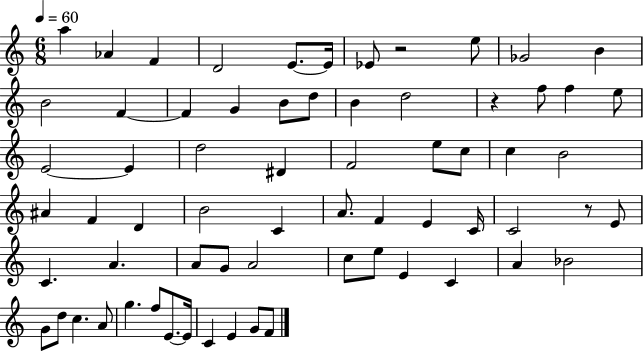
X:1
T:
M:6/8
L:1/8
Q:1/4=60
K:C
a2 _A2 F2 | D4 E3/2- E/2 | _E z4 =e | _G4 B2 |
B4 F2- | F2 G2 B d | B2 d4 | z2 f f2 e |
E4- E2 | d4 ^D2 | F4 e c | c2 B4 |
^A2 F2 D2 | B4 C2 | A3/2 F2 E2 C/2 | C4 z E |
C3 A3 | A G A4 | c e E2 C2 | A2 _B4 |
G d c3 A | g3 f E3/2- E/2 | C2 E2 G F |]